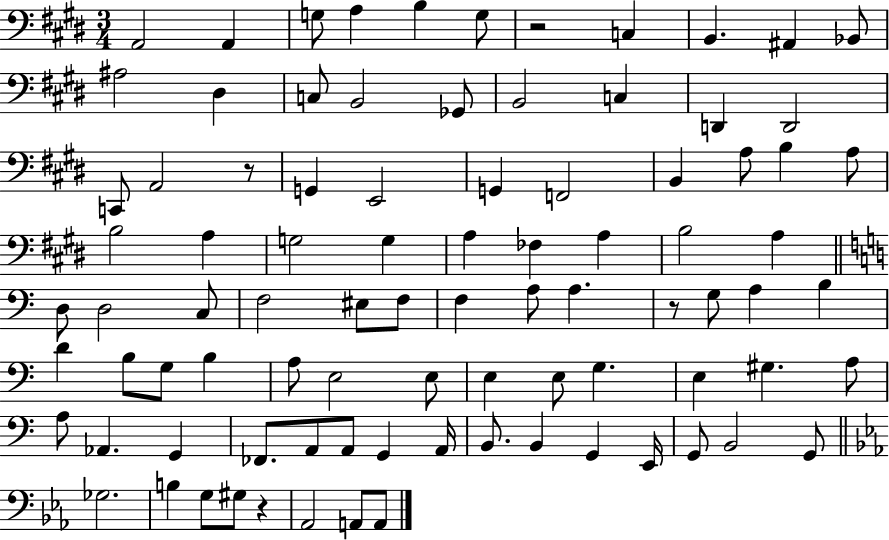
{
  \clef bass
  \numericTimeSignature
  \time 3/4
  \key e \major
  a,2 a,4 | g8 a4 b4 g8 | r2 c4 | b,4. ais,4 bes,8 | \break ais2 dis4 | c8 b,2 ges,8 | b,2 c4 | d,4 d,2 | \break c,8 a,2 r8 | g,4 e,2 | g,4 f,2 | b,4 a8 b4 a8 | \break b2 a4 | g2 g4 | a4 fes4 a4 | b2 a4 | \break \bar "||" \break \key c \major d8 d2 c8 | f2 eis8 f8 | f4 a8 a4. | r8 g8 a4 b4 | \break d'4 b8 g8 b4 | a8 e2 e8 | e4 e8 g4. | e4 gis4. a8 | \break a8 aes,4. g,4 | fes,8. a,8 a,8 g,4 a,16 | b,8. b,4 g,4 e,16 | g,8 b,2 g,8 | \break \bar "||" \break \key ees \major ges2. | b4 g8 gis8 r4 | aes,2 a,8 a,8 | \bar "|."
}